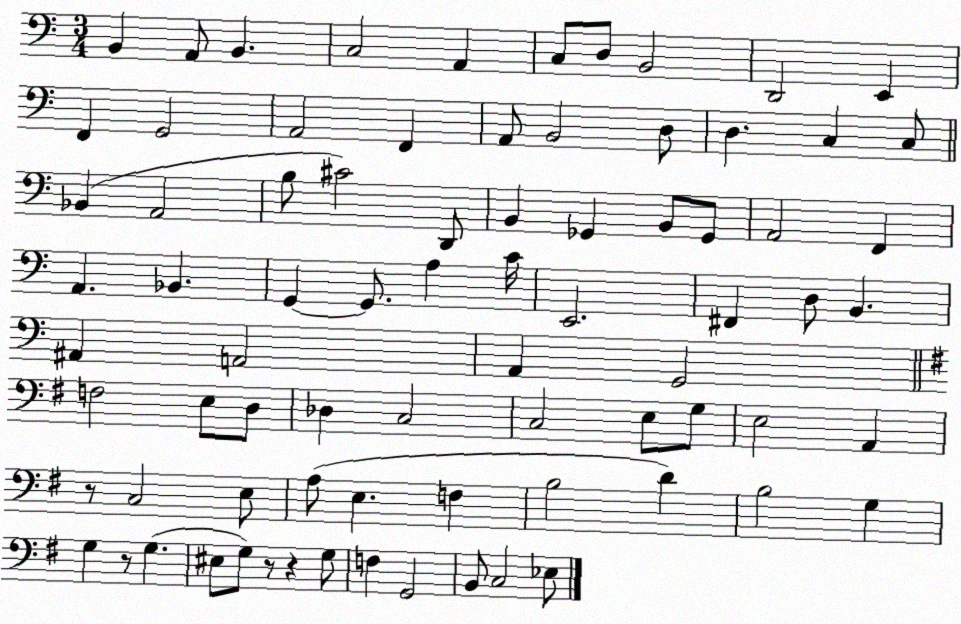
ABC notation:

X:1
T:
M:3/4
L:1/8
K:C clef=bass
B,,2 A,, B,,3 | C,4 A,,2 | C, D, B,,4 | D,,4 E,,2 |
F,,2 G,,4 | A,,4 F,,2 | A,, B,,4 D, | D,3 C,2 C, ||
K:C clef=bass
(_B,,2 A,,4 | B, ^C4) D,, | B,,2 _G,,2 B,, _G,, | A,,4 F,,2 |
A,,3 _B,,3 | G,,2- G,,3/2 A,2 C/2 | E,,6 | ^F,,2 D, B,,3 |
^A,,2 =A,,4 | A,,2 G,,4 ||
K:G clef=bass
=F,4 E, D, | _D,2 C,4 | C,4 E, G, | E,4 A,,2 |
z C,4 E, | (A, E,3 =F,2 | B,4 D2) | B,4 G,2 |
G,2 z (G,3 | ^E, G,) z z2 G, | =F,2 G,,4 | B,, C,4 _E, |]